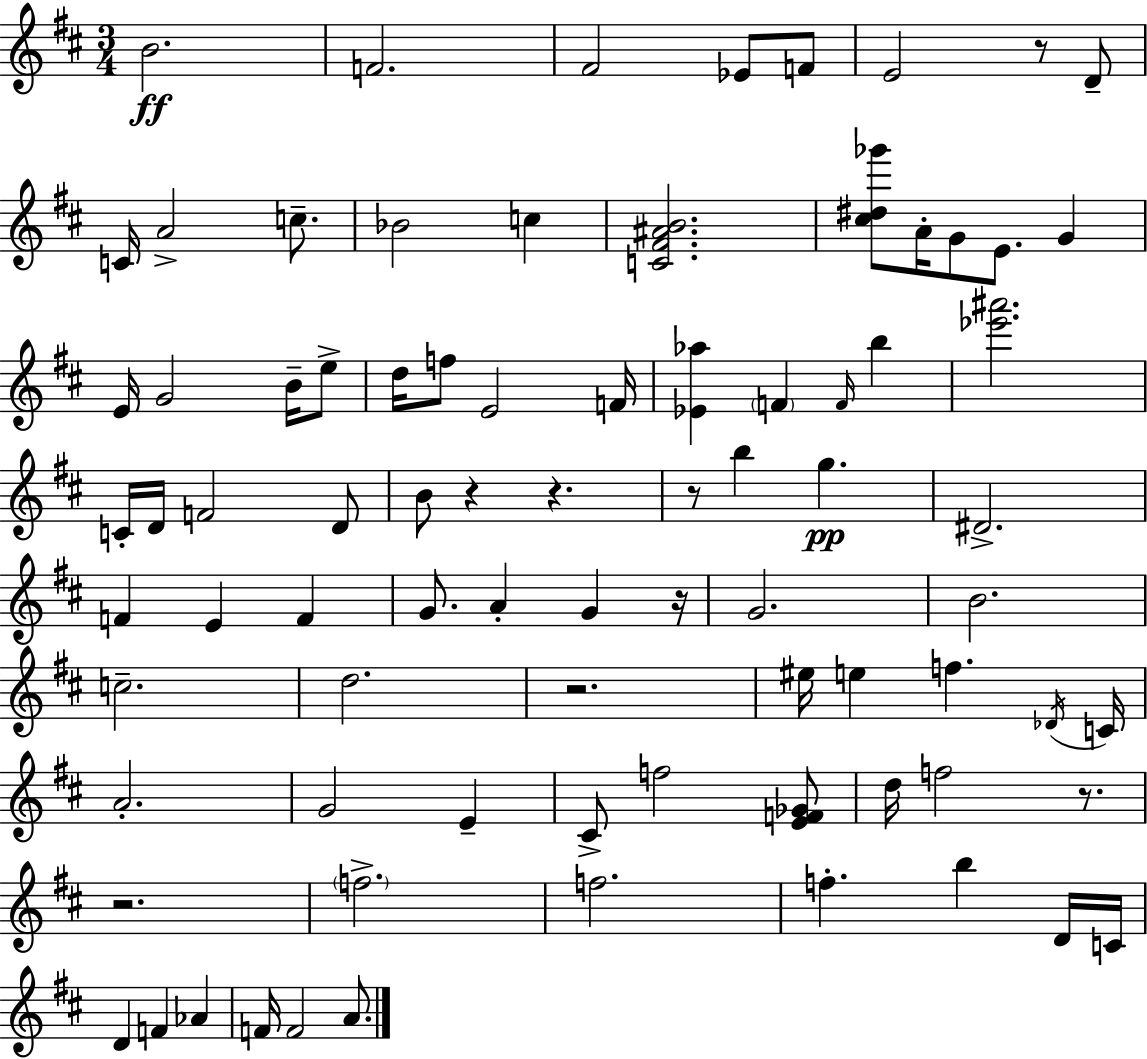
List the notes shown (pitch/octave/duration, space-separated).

B4/h. F4/h. F#4/h Eb4/e F4/e E4/h R/e D4/e C4/s A4/h C5/e. Bb4/h C5/q [C4,F#4,A#4,B4]/h. [C#5,D#5,Gb6]/e A4/s G4/e E4/e. G4/q E4/s G4/h B4/s E5/e D5/s F5/e E4/h F4/s [Eb4,Ab5]/q F4/q {F4/s} B5/q [Eb6,A#6]/h. C4/s D4/s F4/h D4/e B4/e R/q R/q. R/e B5/q G5/q. D#4/h. F4/q E4/q F4/q G4/e. A4/q G4/q R/s G4/h. B4/h. C5/h. D5/h. R/h. E#5/s E5/q F5/q. {Db4/s} C4/s A4/h. G4/h E4/q C#4/e F5/h [E4,F4,Gb4]/e D5/s F5/h R/e. R/h. F5/h. F5/h. F5/q. B5/q D4/s C4/s D4/q F4/q Ab4/q F4/s F4/h A4/e.